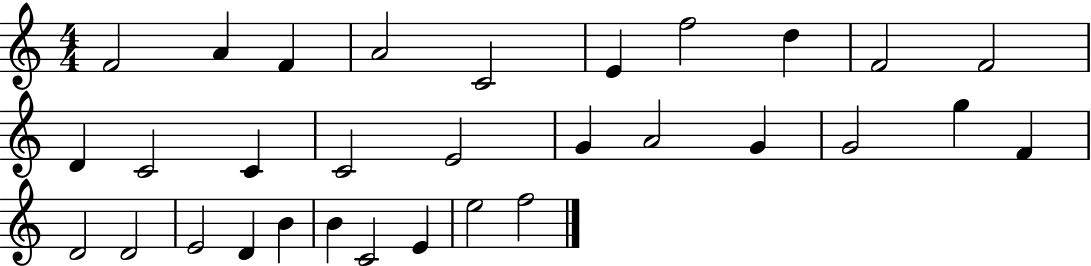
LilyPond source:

{
  \clef treble
  \numericTimeSignature
  \time 4/4
  \key c \major
  f'2 a'4 f'4 | a'2 c'2 | e'4 f''2 d''4 | f'2 f'2 | \break d'4 c'2 c'4 | c'2 e'2 | g'4 a'2 g'4 | g'2 g''4 f'4 | \break d'2 d'2 | e'2 d'4 b'4 | b'4 c'2 e'4 | e''2 f''2 | \break \bar "|."
}